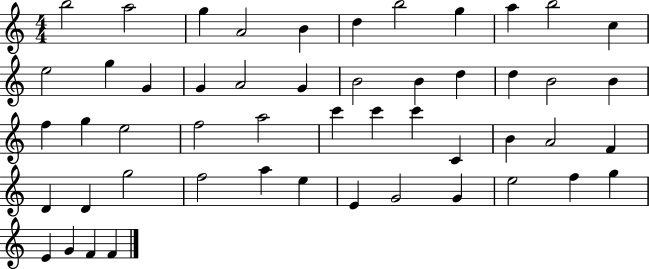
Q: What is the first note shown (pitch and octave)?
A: B5